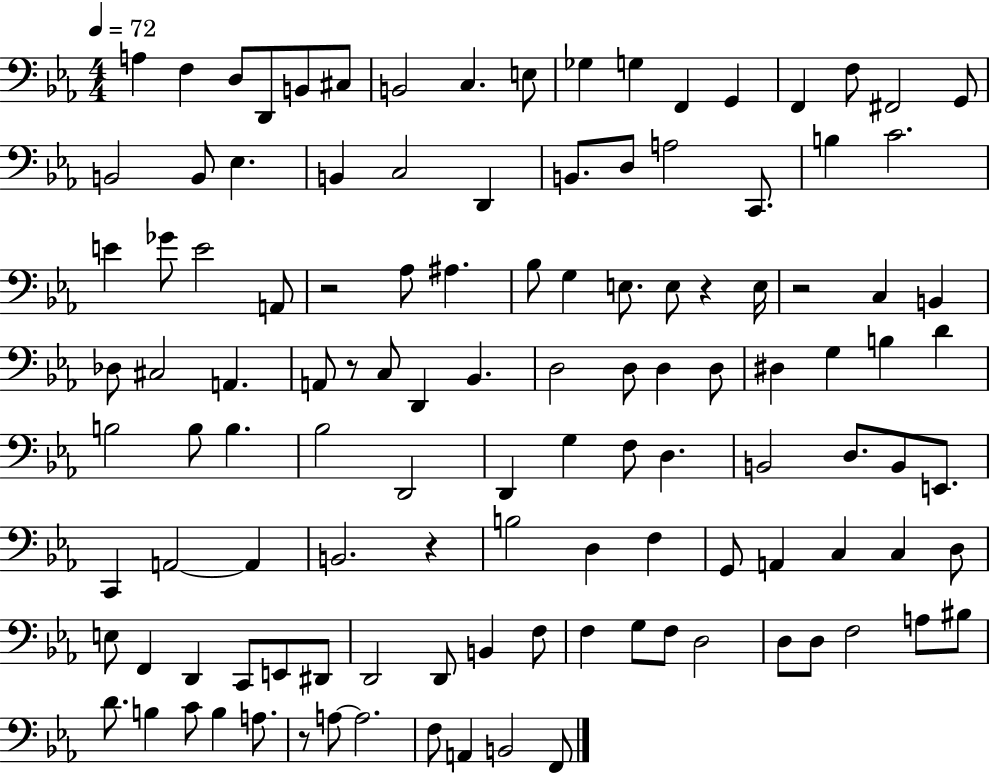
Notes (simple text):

A3/q F3/q D3/e D2/e B2/e C#3/e B2/h C3/q. E3/e Gb3/q G3/q F2/q G2/q F2/q F3/e F#2/h G2/e B2/h B2/e Eb3/q. B2/q C3/h D2/q B2/e. D3/e A3/h C2/e. B3/q C4/h. E4/q Gb4/e E4/h A2/e R/h Ab3/e A#3/q. Bb3/e G3/q E3/e. E3/e R/q E3/s R/h C3/q B2/q Db3/e C#3/h A2/q. A2/e R/e C3/e D2/q Bb2/q. D3/h D3/e D3/q D3/e D#3/q G3/q B3/q D4/q B3/h B3/e B3/q. Bb3/h D2/h D2/q G3/q F3/e D3/q. B2/h D3/e. B2/e E2/e. C2/q A2/h A2/q B2/h. R/q B3/h D3/q F3/q G2/e A2/q C3/q C3/q D3/e E3/e F2/q D2/q C2/e E2/e D#2/e D2/h D2/e B2/q F3/e F3/q G3/e F3/e D3/h D3/e D3/e F3/h A3/e B#3/e D4/e. B3/q C4/e B3/q A3/e. R/e A3/e A3/h. F3/e A2/q B2/h F2/e